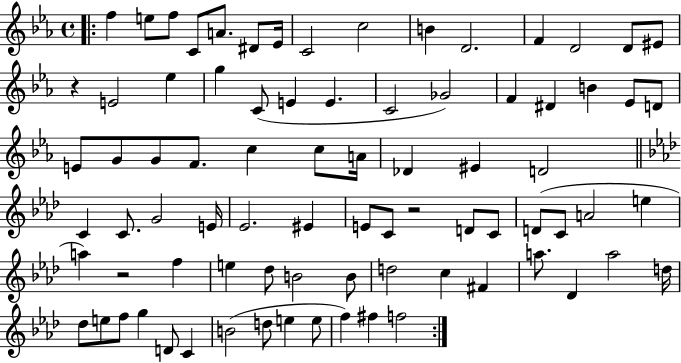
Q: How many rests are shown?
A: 3